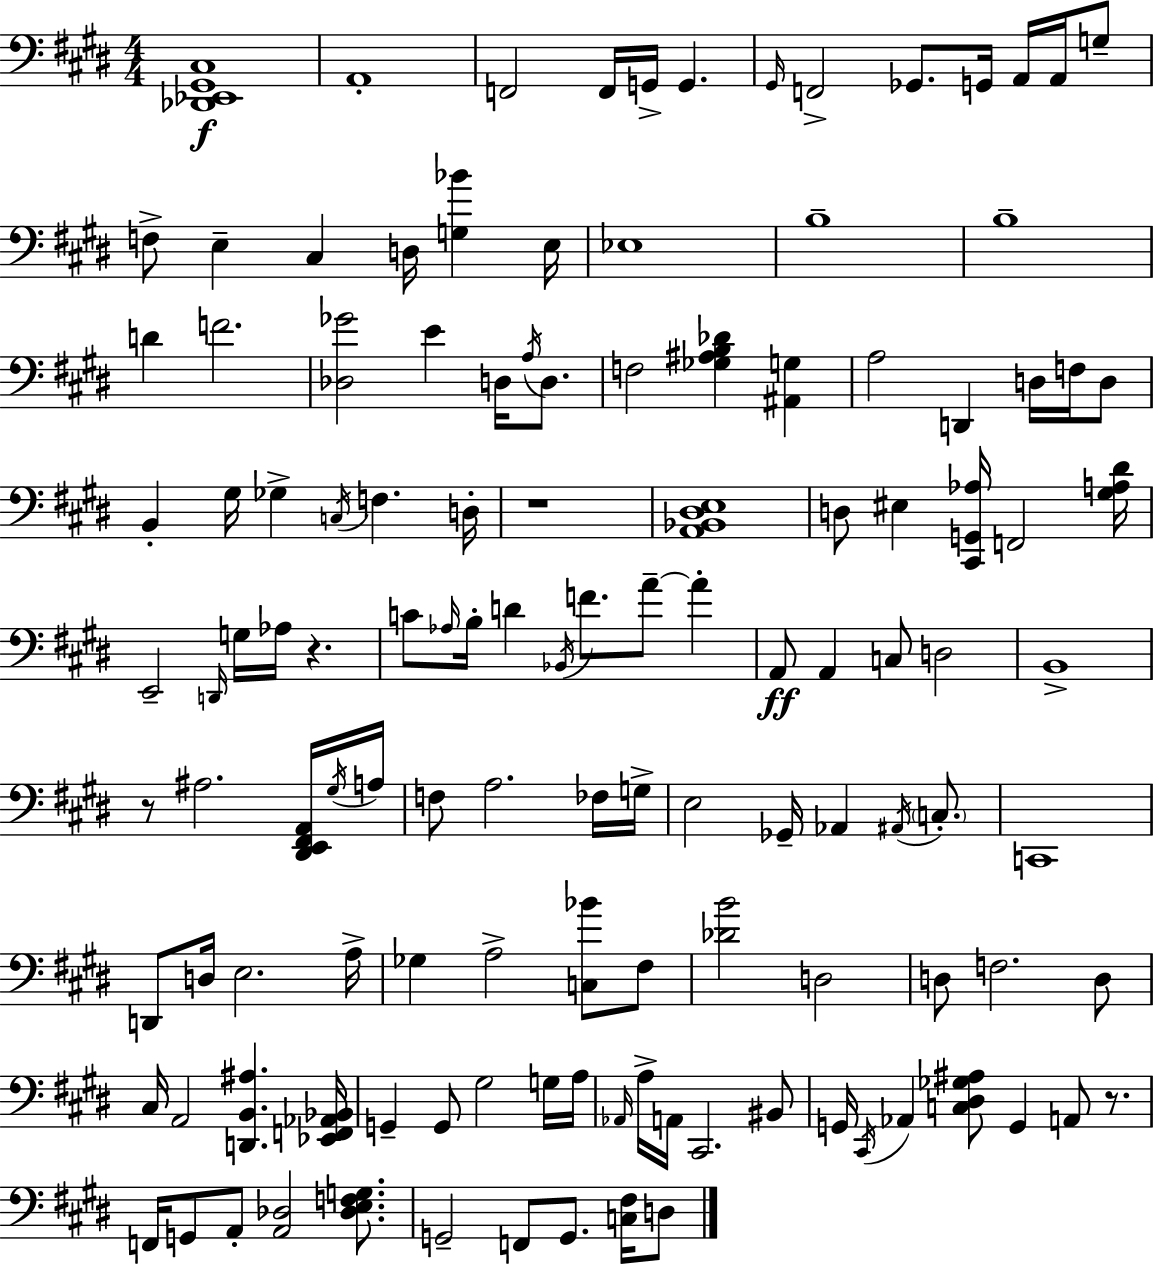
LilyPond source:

{
  \clef bass
  \numericTimeSignature
  \time 4/4
  \key e \major
  <des, ees, gis, cis>1\f | a,1-. | f,2 f,16 g,16-> g,4. | \grace { gis,16 } f,2-> ges,8. g,16 a,16 a,16 g8-- | \break f8-> e4-- cis4 d16 <g bes'>4 e16 | ees1 | b1-- | b1-- | \break d'4 f'2. | <des ges'>2 e'4 d16 \acciaccatura { a16 } d8. | f2 <ges ais b des'>4 <ais, g>4 | a2 d,4 d16 f16 d8 | \break b,4-. gis16 ges4-> \acciaccatura { c16 } f4. d16-. | r1 | <a, bes, dis e>1 | d8 eis4 <cis, g, aes>16 f,2 <gis a dis'>16 | \break e,2-- \grace { d,16 } g16 aes16 r4. | c'8 \grace { aes16 } b16-. d'4 \acciaccatura { bes,16 } f'8. a'8--~ a'4-. | a,8\ff a,4 c8 d2 | b,1-> | \break r8 ais2. <dis, e, fis, a,>16 \acciaccatura { gis16 } a16 | f8 a2. fes16 g16-> | e2 ges,16-- aes,4 \acciaccatura { ais,16 } \parenthesize c8.-. | c,1 | \break d,8 d16 e2. a16-> | ges4 a2-> <c bes'>8 fis8 | <des' b'>2 d2 | d8 f2. d8 | \break cis16 a,2 <d, b, ais>4. <ees, f, aes, bes,>16 | g,4-- g,8 gis2 g16 a16 | \grace { aes,16 } a16-> a,16 cis,2. bis,8 | g,16 \acciaccatura { cis,16 } aes,4 <c dis ges ais>8 g,4 a,8 r8. | \break f,16 g,8 a,8-. <a, des>2 <des e f g>8. | g,2-- f,8 g,8. <c fis>16 d8 | \bar "|."
}